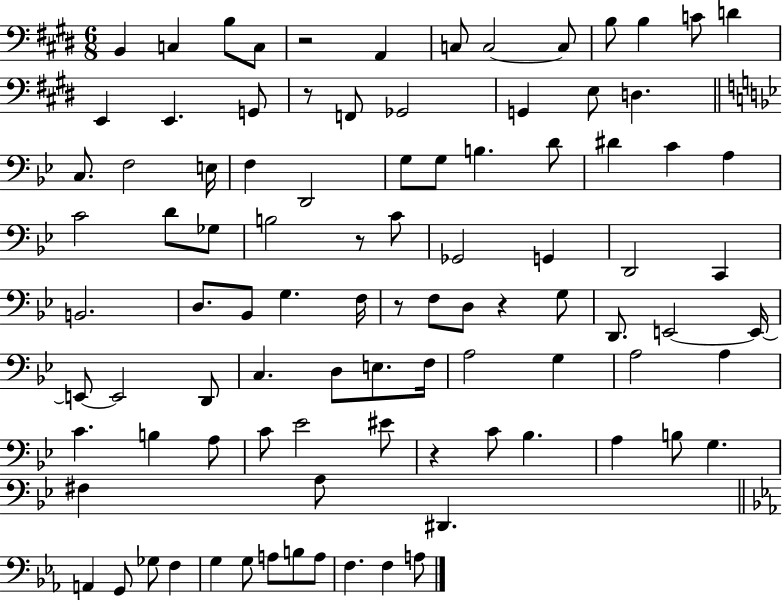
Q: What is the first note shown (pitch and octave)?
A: B2